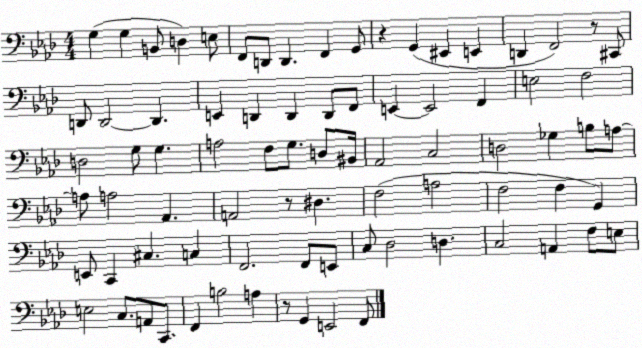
X:1
T:
M:4/4
L:1/8
K:Ab clef=bass
(G,2 G,2 =B,, =D,2) =E, | F,, =D,, =D,,3 F,,2 G,, | z2 (G,,2 ^E,,2 =E,,2 | =D,,2 F,,4) z ^C,, |
=D,, =D,,4- =D,,3 | =E,,2 =D,,2 =D,,2 =D,, F,, | =E,,2- =E,,4 F,,2 | =E,4 F,4 |
=D,4 G, G,3 | =A,4 F, G,3/2 =D, ^B,,/2 | A,,4 C,4 | =D,4 _G,2 =B, =A,- |
=A, =A,4 _A,,3 | =A,,4 z ^D,3 | (F,4 =A,4 | F,4 F,2 G,,2) |
=E,, C,,2 ^C,3 =C,2 | F,,6 F,, =E,, | C, D,4 =D,3 | C,4 =A,,2 F, =E, |
=E,4 C,3/2 =A,, C,,3/2 | F,,2 =B,4 =A,2 | z G,,2 =E,,4 F,, |]